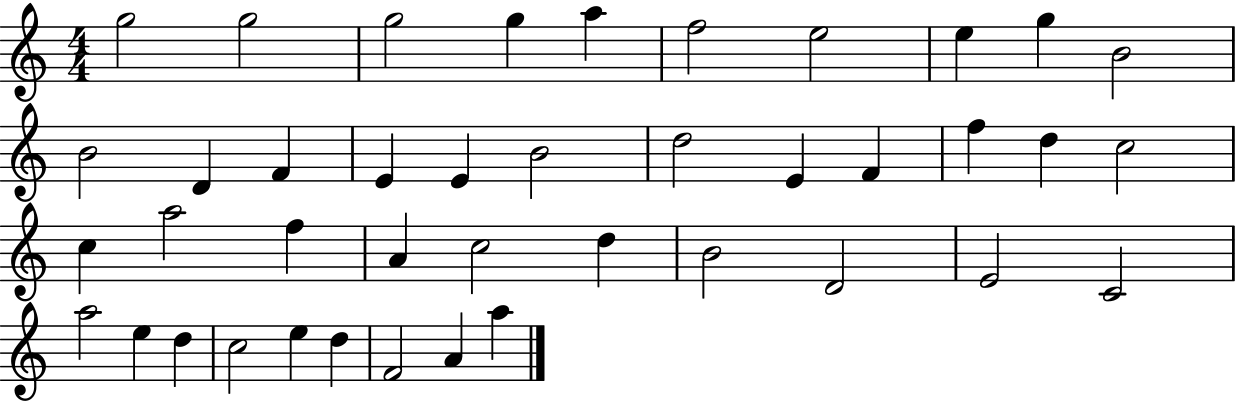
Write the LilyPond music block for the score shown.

{
  \clef treble
  \numericTimeSignature
  \time 4/4
  \key c \major
  g''2 g''2 | g''2 g''4 a''4 | f''2 e''2 | e''4 g''4 b'2 | \break b'2 d'4 f'4 | e'4 e'4 b'2 | d''2 e'4 f'4 | f''4 d''4 c''2 | \break c''4 a''2 f''4 | a'4 c''2 d''4 | b'2 d'2 | e'2 c'2 | \break a''2 e''4 d''4 | c''2 e''4 d''4 | f'2 a'4 a''4 | \bar "|."
}